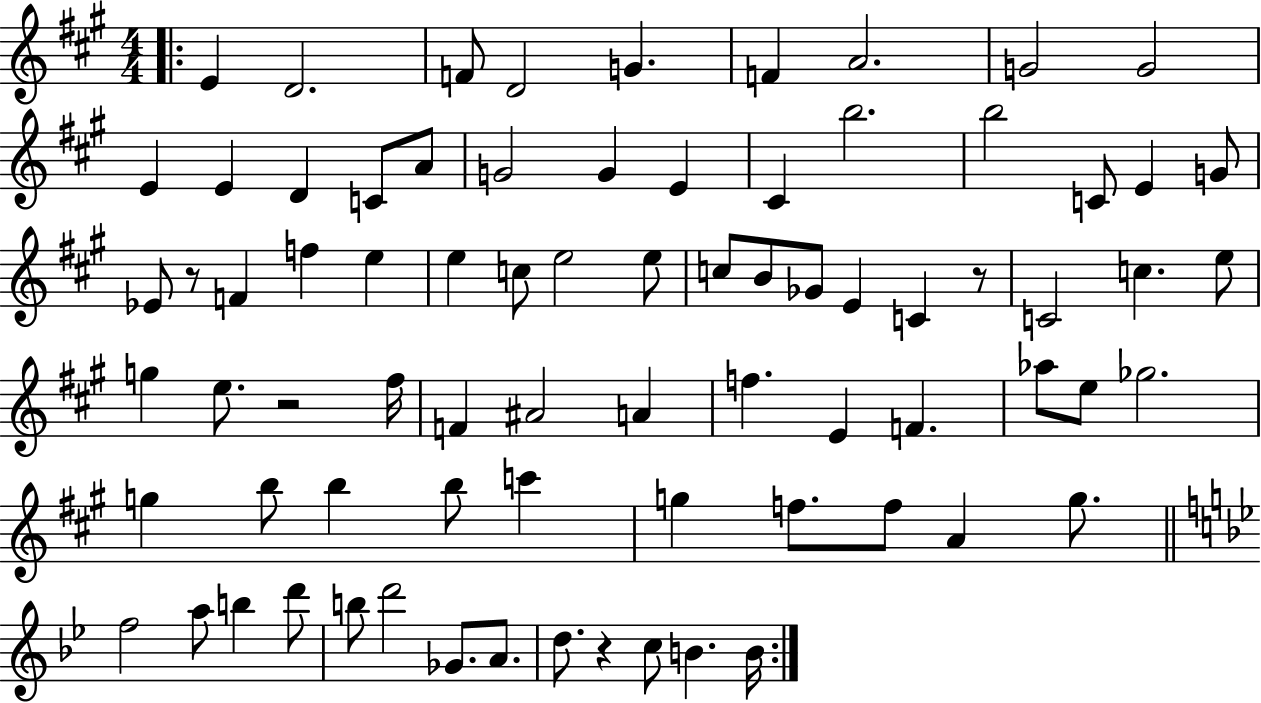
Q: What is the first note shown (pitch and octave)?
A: E4